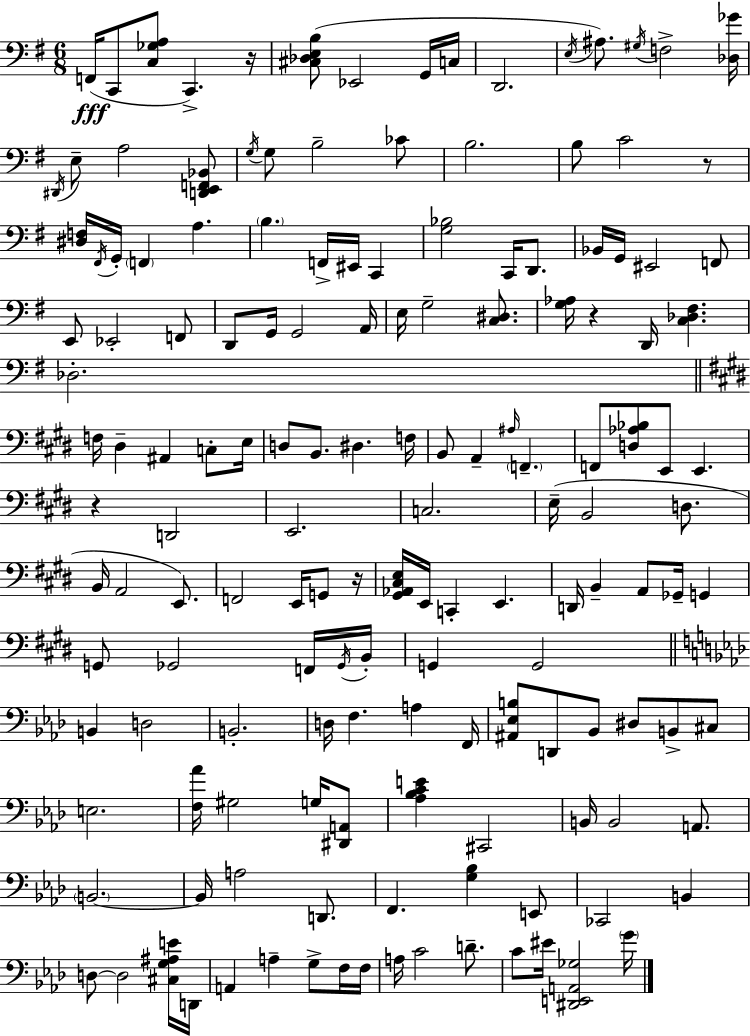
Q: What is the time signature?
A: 6/8